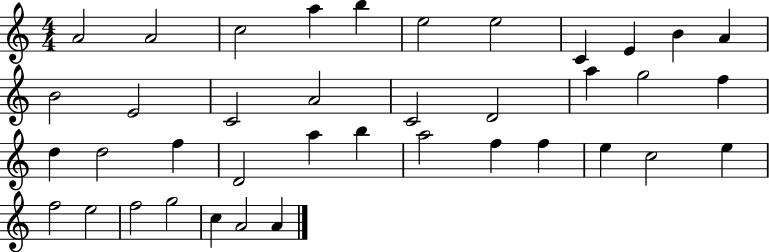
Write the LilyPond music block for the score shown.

{
  \clef treble
  \numericTimeSignature
  \time 4/4
  \key c \major
  a'2 a'2 | c''2 a''4 b''4 | e''2 e''2 | c'4 e'4 b'4 a'4 | \break b'2 e'2 | c'2 a'2 | c'2 d'2 | a''4 g''2 f''4 | \break d''4 d''2 f''4 | d'2 a''4 b''4 | a''2 f''4 f''4 | e''4 c''2 e''4 | \break f''2 e''2 | f''2 g''2 | c''4 a'2 a'4 | \bar "|."
}